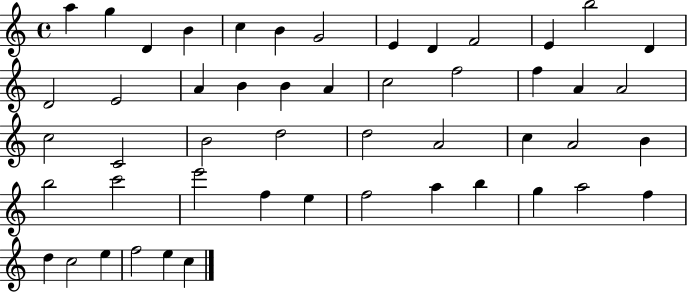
X:1
T:
M:C
L:1/8
K:C
a2 g2 D2 B2 | c2 B2 G4 | E2 D2 F4 | E2 b4 D2 |
D4 E4 | A2 B2 B2 A2 | c4 f4 | f2 A2 A4 |
c4 C4 | B4 d4 | d4 A4 | c2 A4 B2 |
b4 c'4 | e'4 f2 e2 | f4 a2 b2 | g2 a4 f2 |
d2 c4 e2 | f4 e2 c2 |]